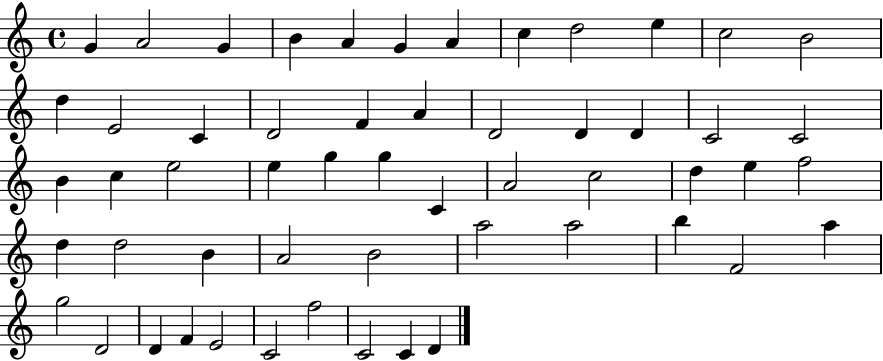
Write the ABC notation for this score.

X:1
T:
M:C
L:1/8
K:C
G2 A4 G2 | B2 A2 G2 A2 | c2 d4 e2 | c4 B4 |
d2 E4 C2 | D4 F2 A2 | D4 D2 D2 | C4 C4 |
B2 c2 e4 | e2 g2 g2 C2 | A4 c4 | d2 e2 f4 |
d2 d4 B2 | A4 B4 | a4 a4 | b2 F4 a2 |
g4 D4 | D2 F2 E4 | C4 f4 | C4 C2 D2 |]